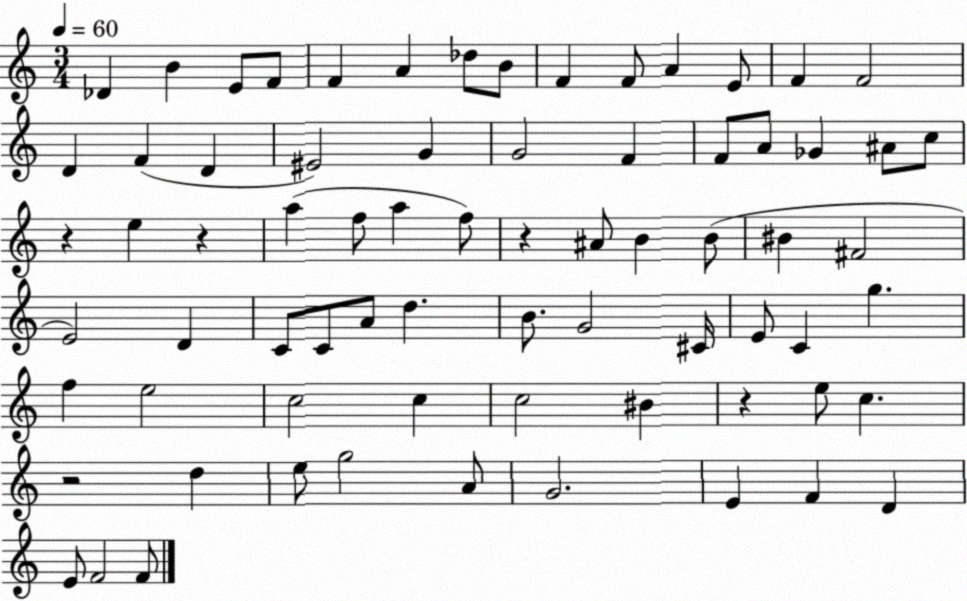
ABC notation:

X:1
T:
M:3/4
L:1/8
Q:1/4=60
K:C
_D2 B2 E F | F2 A2 _d B | F2 F A2 E | F2 F4 |
D2 (F2 D2 | ^E4) G2 | G4 F2 | F A _G2 ^A c |
z2 e2 z2 | (a2 f a2 f) | z2 ^A B2 (B | ^B2 ^F4 |
E4) D2 | C C A d3 | B3/2 G4 ^C/2 | E C2 g3 |
f2 e4 | c4 c2 | c4 ^B2 | z2 e c3 |
z4 d2 | e g4 A | G6 | E2 F2 D2 |
E F4 F |]